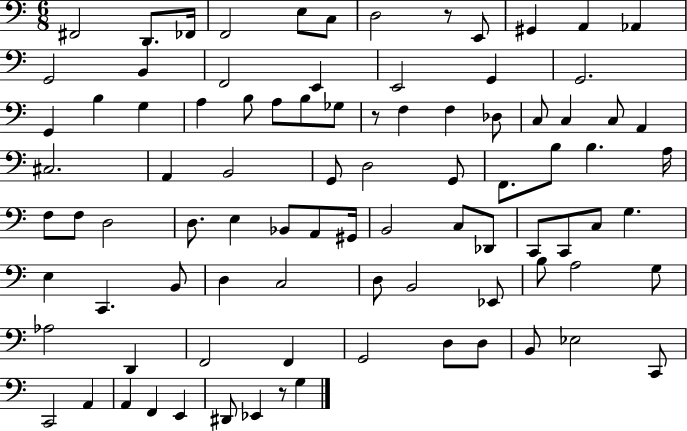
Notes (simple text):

F#2/h D2/e. Fb2/s F2/h E3/e C3/e D3/h R/e E2/e G#2/q A2/q Ab2/q G2/h B2/q F2/h E2/q E2/h G2/q G2/h. G2/q B3/q G3/q A3/q B3/e A3/e B3/e Gb3/e R/e F3/q F3/q Db3/e C3/e C3/q C3/e A2/q C#3/h. A2/q B2/h G2/e D3/h G2/e F2/e. B3/e B3/q. A3/s F3/e F3/e D3/h D3/e. E3/q Bb2/e A2/e G#2/s B2/h C3/e Db2/e C2/e C2/e C3/e G3/q. E3/q C2/q. B2/e D3/q C3/h D3/e B2/h Eb2/e B3/e A3/h G3/e Ab3/h D2/q F2/h F2/q G2/h D3/e D3/e B2/e Eb3/h C2/e C2/h A2/q A2/q F2/q E2/q D#2/e Eb2/q R/e G3/q